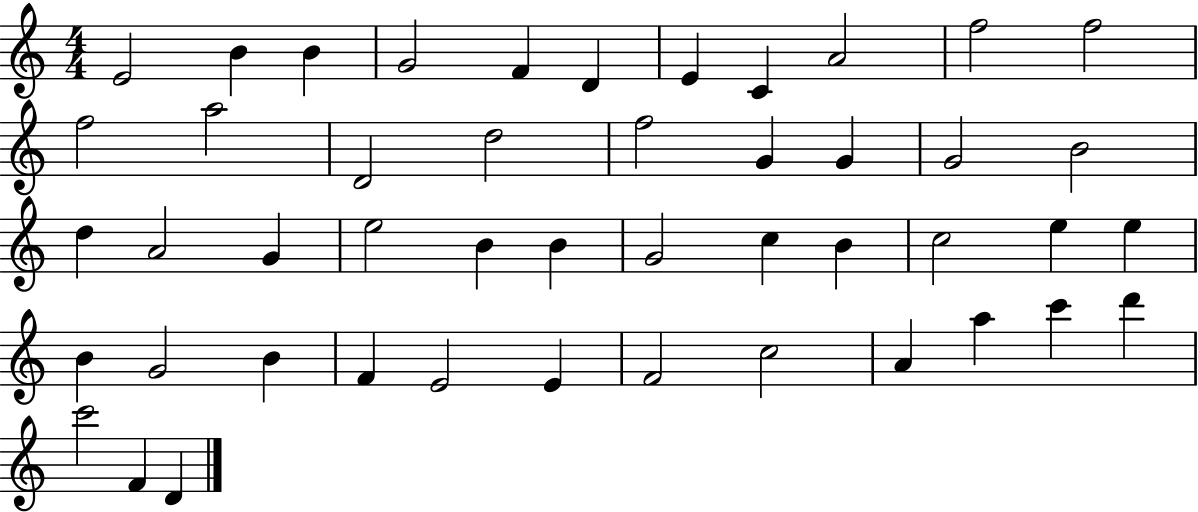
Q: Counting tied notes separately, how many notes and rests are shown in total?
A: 47